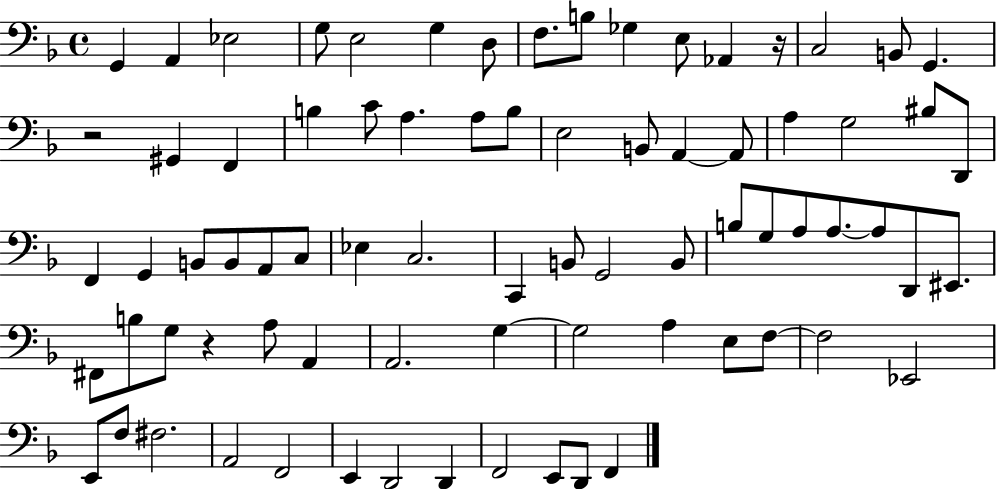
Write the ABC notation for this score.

X:1
T:
M:C
L:1/8
K:F clef=bass
G,,2 A,,2 _E,4 | G, E,4 G,2 D, | F,3/2 =B, _G,2 E, _A,,2 z/2 | C,4 =B,, G,,3 |
z4 ^G,,2 F,,2 | =B,2 C A,3 A, =B, | E,4 =B,, A,,2- A,, | A,2 G,4 ^B, D,, |
F,,2 G,,2 =B,, =B,, A,, C, | _E,2 C,6 | C,,2 =B,, G,,4 =B,, | =B, G, A, A,3/2- A, D,, ^E,,3/2 |
^F,, =B, G, z2 A, A,,2 | A,,6 G,2- | G,4 A,2 E, F,- | F,4 _E,,4 |
E,, F, ^F,6 | A,,4 F,,4 | E,,2 D,,4 D,,2 | F,,4 E,, D,, F,,2 |]